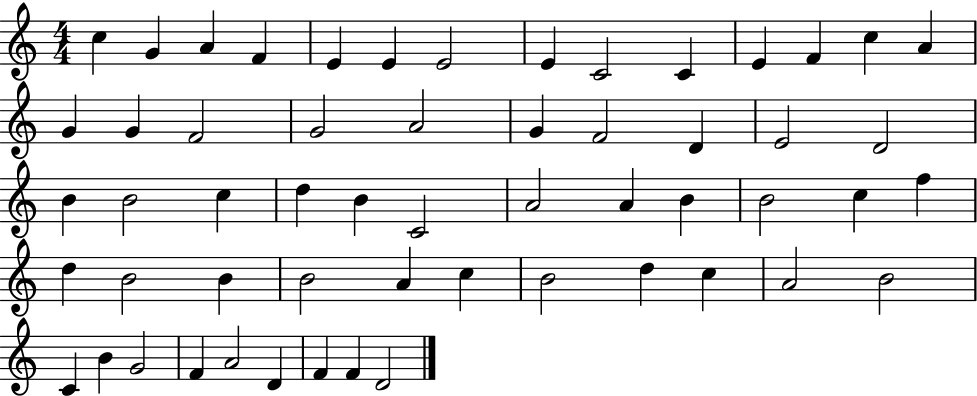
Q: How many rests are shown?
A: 0